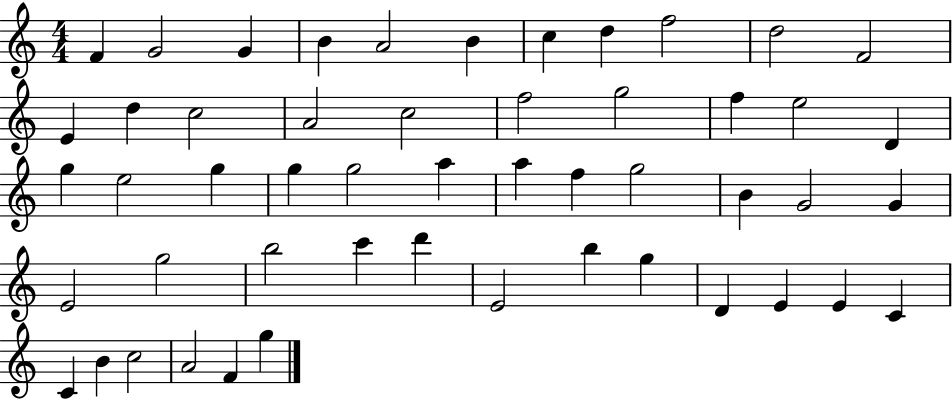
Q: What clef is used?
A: treble